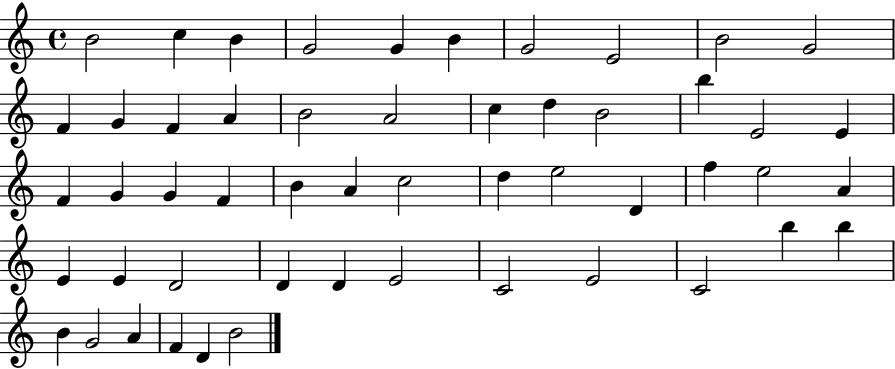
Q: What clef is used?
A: treble